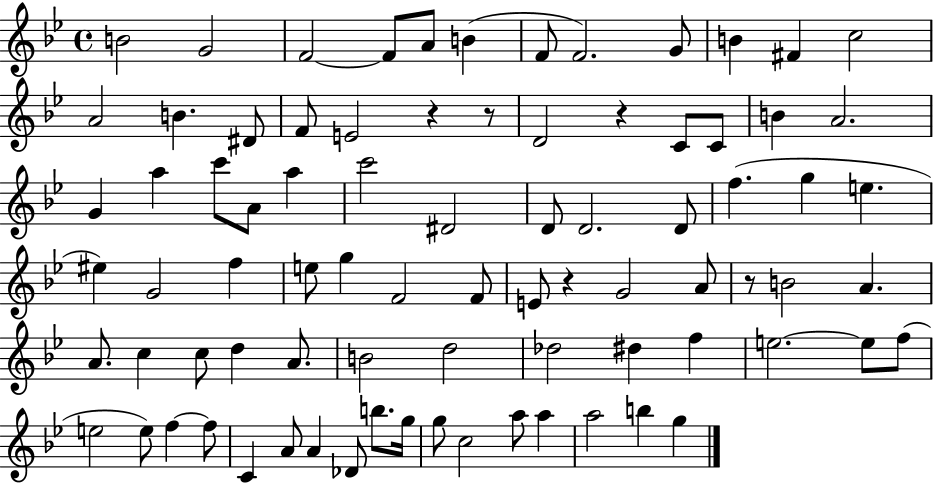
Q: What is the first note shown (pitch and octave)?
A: B4